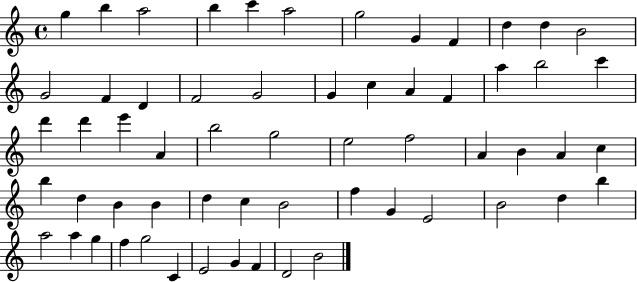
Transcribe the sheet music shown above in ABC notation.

X:1
T:
M:C
L:1/8
K:C
g2 b2 a4 | b2 c'2 a4 | g4 G2 F2 | d2 d2 B4 |
G4 F2 D2 | F4 G4 | G2 c2 A2 F2 | a2 b4 c'2 |
d'2 d'2 e'2 A2 | b4 g4 | e4 f4 | A2 B2 A2 c2 |
b2 d2 B2 B2 | d2 c2 B4 | f2 G2 E4 | B4 d2 b2 |
a4 a2 g2 | f2 g4 C2 | E4 G2 F2 | D4 B4 |]